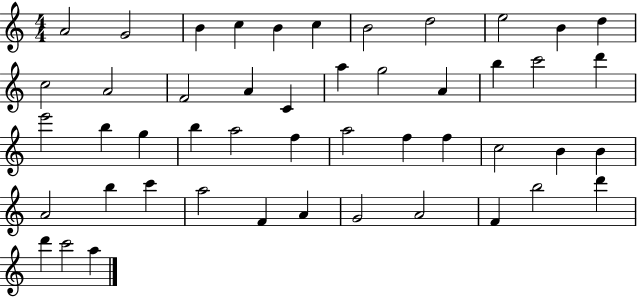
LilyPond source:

{
  \clef treble
  \numericTimeSignature
  \time 4/4
  \key c \major
  a'2 g'2 | b'4 c''4 b'4 c''4 | b'2 d''2 | e''2 b'4 d''4 | \break c''2 a'2 | f'2 a'4 c'4 | a''4 g''2 a'4 | b''4 c'''2 d'''4 | \break e'''2 b''4 g''4 | b''4 a''2 f''4 | a''2 f''4 f''4 | c''2 b'4 b'4 | \break a'2 b''4 c'''4 | a''2 f'4 a'4 | g'2 a'2 | f'4 b''2 d'''4 | \break d'''4 c'''2 a''4 | \bar "|."
}